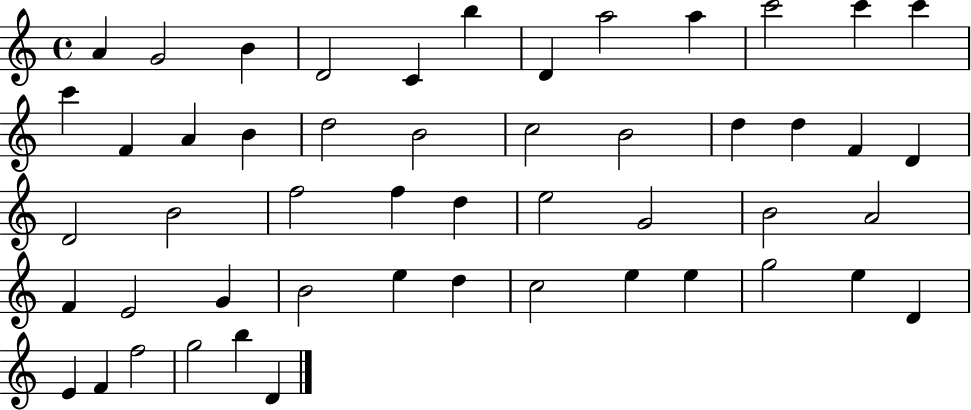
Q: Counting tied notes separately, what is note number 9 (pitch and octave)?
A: A5